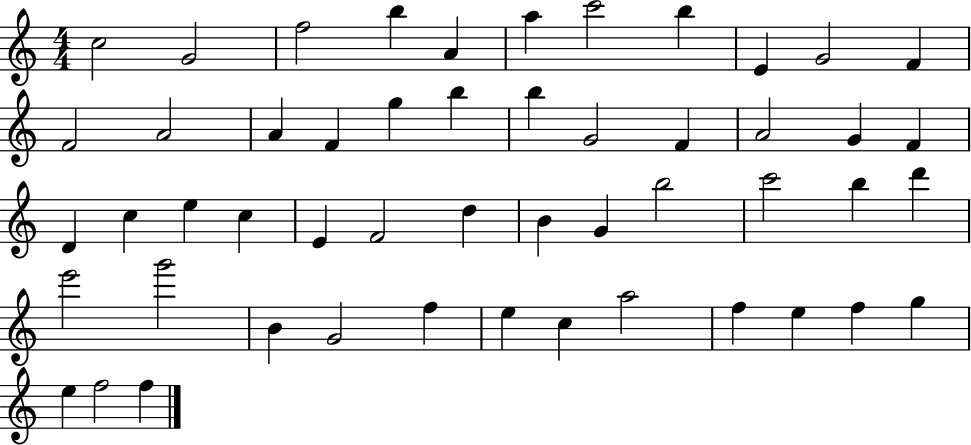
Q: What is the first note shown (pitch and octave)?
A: C5